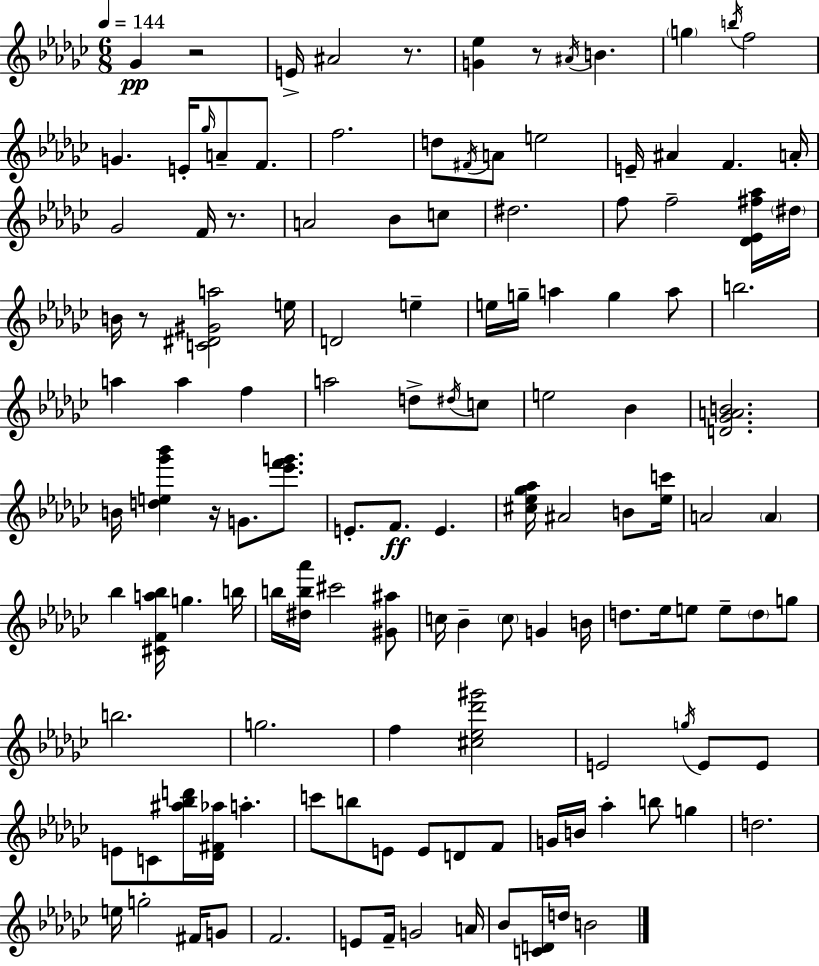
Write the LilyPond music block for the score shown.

{
  \clef treble
  \numericTimeSignature
  \time 6/8
  \key ees \minor
  \tempo 4 = 144
  ges'4\pp r2 | e'16-> ais'2 r8. | <g' ees''>4 r8 \acciaccatura { ais'16 } b'4. | \parenthesize g''4 \acciaccatura { b''16 } f''2 | \break g'4. e'16-. \grace { ges''16 } a'8-- f'8. | f''2. | d''8 \acciaccatura { fis'16 } a'8 e''2 | e'16-- ais'4 f'4. a'16-. | \break ges'2 f'16 r8. | a'2 bes'8 c''8 | dis''2. | f''8 f''2-- <des' ees' fis'' aes''>16 \parenthesize dis''16 | \break b'16 r8 <c' dis' gis' a''>2 e''16 | d'2 e''4-- | e''16 g''16-- a''4 g''4 a''8 | b''2. | \break a''4 a''4 f''4 | a''2 d''8-> \acciaccatura { dis''16 } c''8 | e''2 bes'4 | <d' ges' a' b'>2. | \break b'16 <d'' e'' ges''' bes'''>4 r16 g'8. <ees''' f''' g'''>8. | e'8.-. f'8.\ff e'4. | <cis'' ees'' ges'' aes''>16 ais'2 b'8 <ees'' c'''>16 | a'2 \parenthesize a'4 | \break bes''4 <cis' f' a'' bes''>16 g''4. b''16 | b''16 <dis'' b'' aes'''>16 cis'''2 <gis' ais''>8 | c''16 bes'4-- \parenthesize c''8 g'4 b'16 | d''8. ees''16 e''8 e''8-- \parenthesize d''8 g''8 | \break b''2. | g''2. | f''4 <cis'' ees'' des''' gis'''>2 | e'2 \acciaccatura { g''16 } e'8 e'8 | \break e'8 c'8 <ais'' bes'' d'''>16 <des' fis' aes''>16 a''4.-. | c'''8 b''8 e'8 e'8 d'8 f'8 | g'16 b'16 aes''4-. b''8 g''4 | d''2. | \break e''16 g''2-. fis'16 g'8 | f'2. | e'8 f'16-- g'2 a'16 | bes'8 <c' d'>16 d''16 b'2 | \break \bar "|."
}